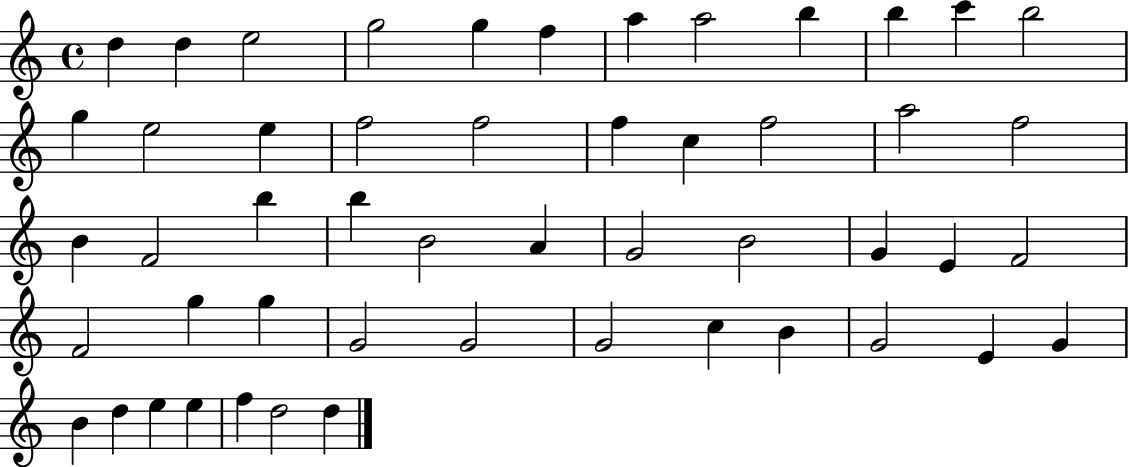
D5/q D5/q E5/h G5/h G5/q F5/q A5/q A5/h B5/q B5/q C6/q B5/h G5/q E5/h E5/q F5/h F5/h F5/q C5/q F5/h A5/h F5/h B4/q F4/h B5/q B5/q B4/h A4/q G4/h B4/h G4/q E4/q F4/h F4/h G5/q G5/q G4/h G4/h G4/h C5/q B4/q G4/h E4/q G4/q B4/q D5/q E5/q E5/q F5/q D5/h D5/q